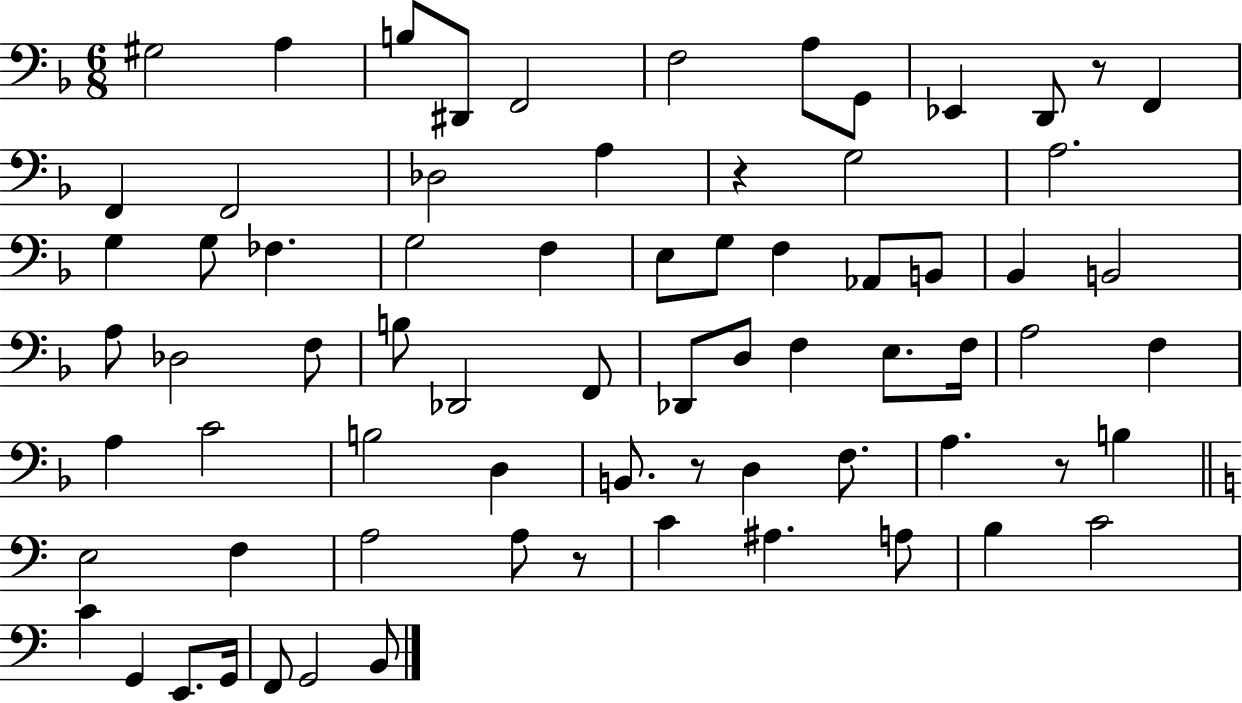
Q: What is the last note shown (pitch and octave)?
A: B2